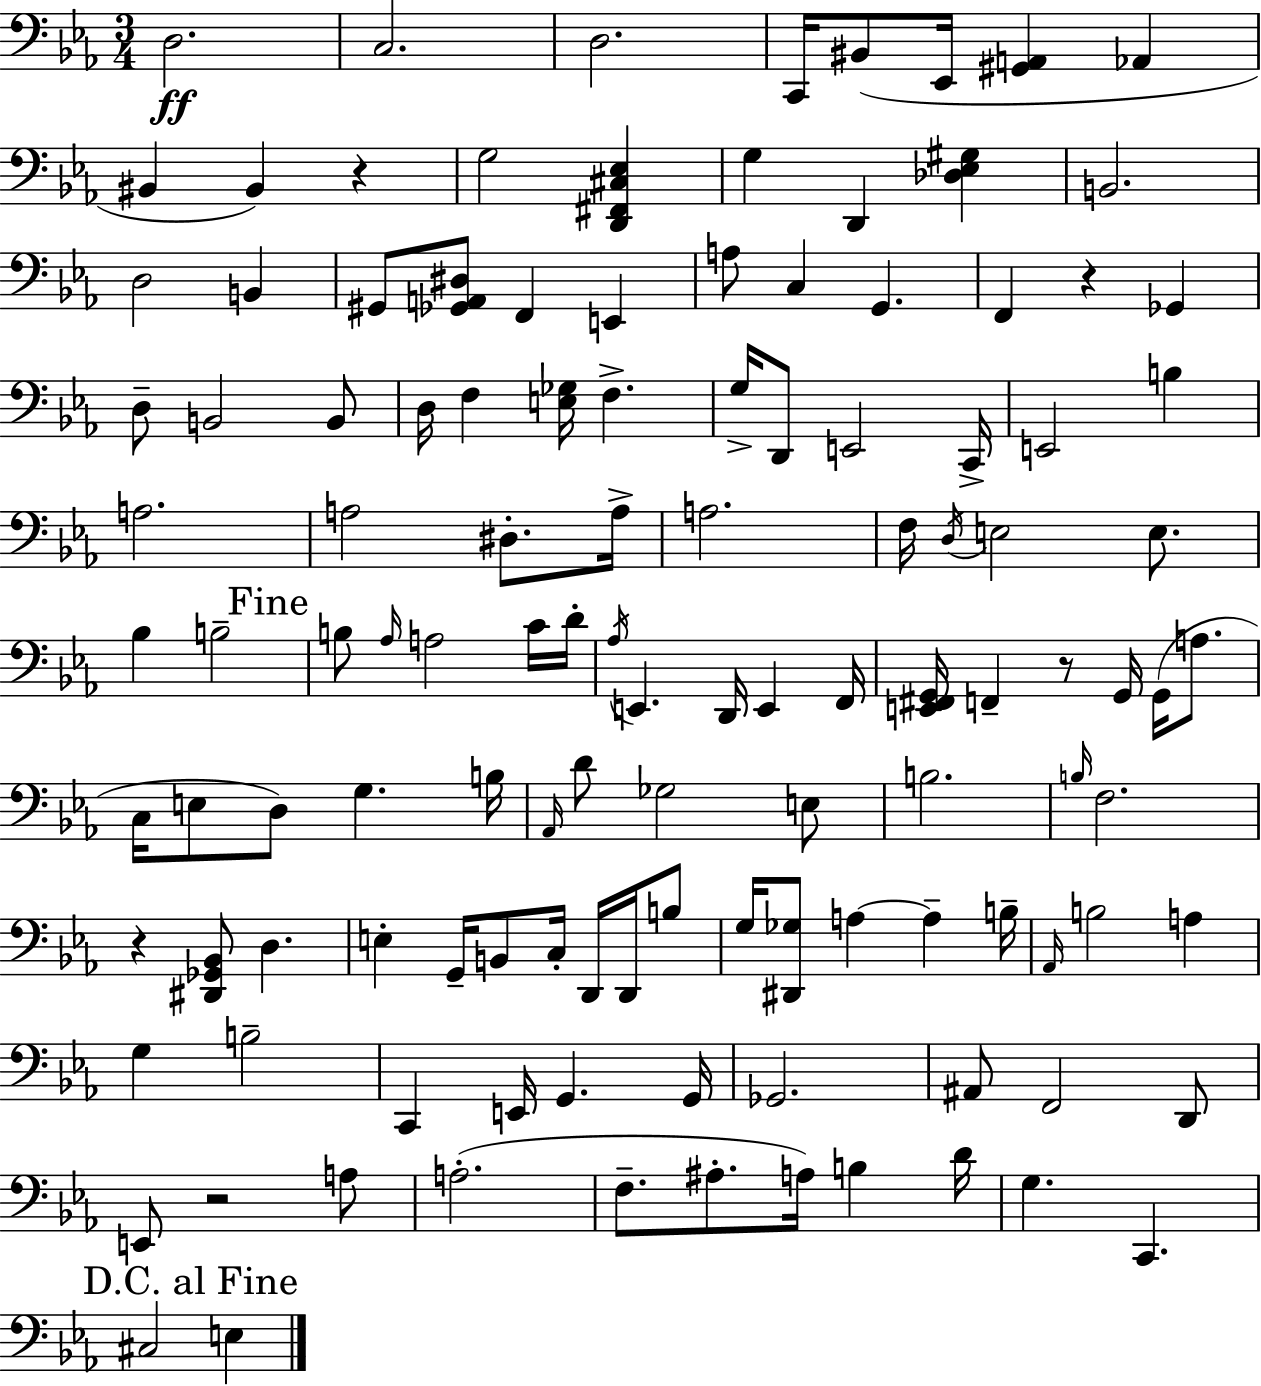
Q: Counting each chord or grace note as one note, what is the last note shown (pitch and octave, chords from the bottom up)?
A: E3